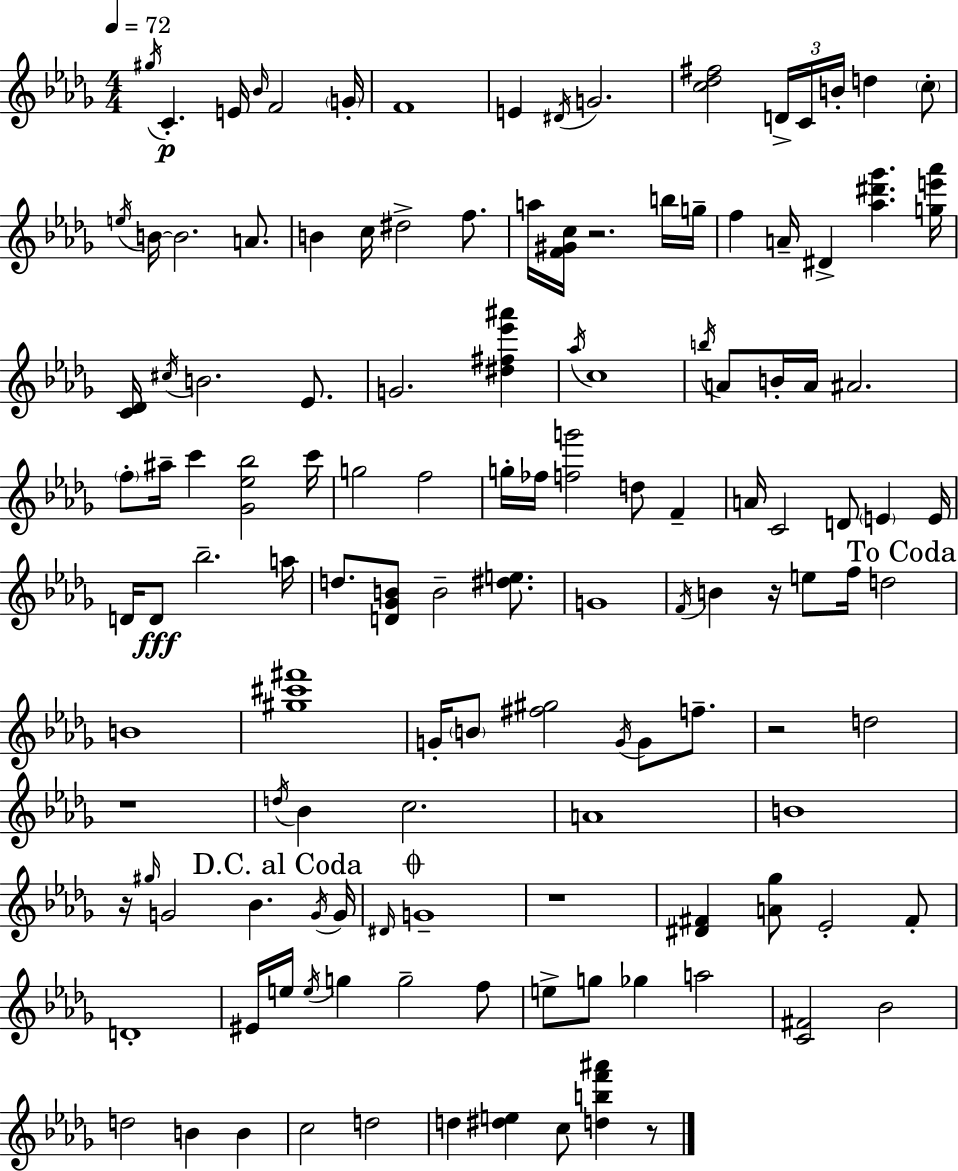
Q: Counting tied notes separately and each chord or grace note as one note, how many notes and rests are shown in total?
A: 131